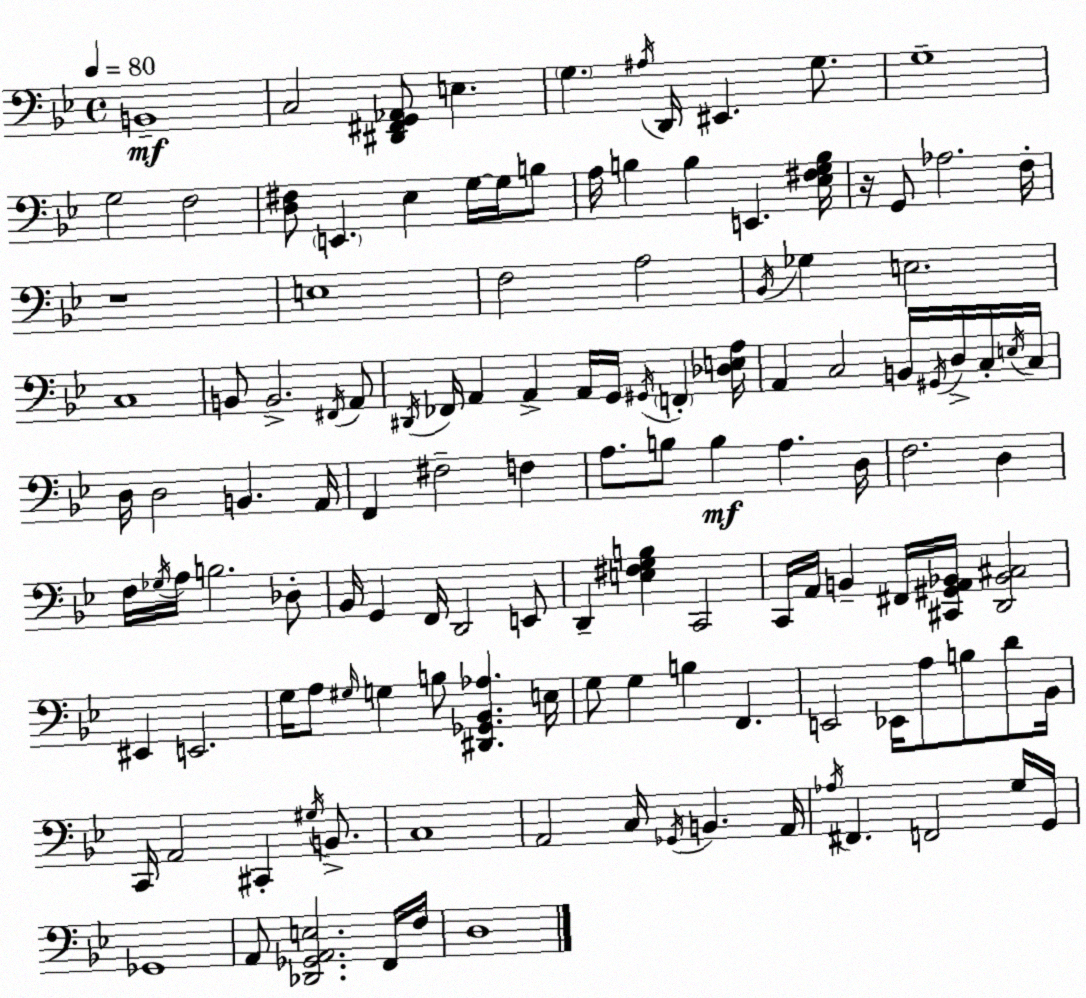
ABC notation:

X:1
T:
M:C
L:1/8
Q:1/4=80
K:Bb clef=bass
!mf!!tenuto!=B,,8 | C,4 [^D,,^F,,G,,_A,,] =E,3 | G,3 {/^A,/2} D,,/2 ^E,,3 G,3/2 | !tenuto!G,8 |
G,4 F,4 | [D,^F,] =E,,3 _E,2 G,/2- G,/2 =B, | A,/2 =B,2 =B,2 =E,,3 [_E,^F,G,=B,]/2 | z/2 G,, _A,6 .F,/2 |
z8 | =E,8 | F,4 A,4 | {/B,,/2} _G,2 =E,6 |
C,8 | =B,, !accent!=B,,6 {/^F,,/2} A,, | {/^D,,/2} _F,,/2 A,,2 !accent!A,,2 A,,/2 G,,/2 {/^G,,/2} .=F,,2 [_D,=E,A,]/2 | A,,2 C,4 =B,,/2 {/^G,,/2} !accent!D,/2 .C,/2 {/=E,/2} C,/2 |
D,/2 D,4 =B,,3 A,,/2 | F,,2 !tenuto!^F,4 =F,2 | A,3/2 =B, !mf!=B,2 A,3 D,/2 | F,6 D,2 |
F,/2 {/_G,/2} A,/2 =B,6 ._D, | B,,/2 G,,2 F,,/2 D,,4 =E,, | !tenuto!D,,2 [=E,^F,G,=B,]2 C,,4 | C,,/2 A,,/2 !tenuto!=B,,2 ^F,,/2 [^C,,^G,,A,,_B,,]/2 [D,,_B,,^C,]4 |
^E,,2 =E,,6 | G,/2 A, {^G,/2} =G,2 =B, [^D,,_G,,_B,,_A,]3 =E,/2 | G, G,2 =B,2 F,,3 | =E,,4 _E,,/2 A, =B, D _B,,/2 |
C,,/2 A,,4 .^C,,2 {/^G,/2} !accent!=B,,3/2 | C,8 | A,,4 C,/2 {/_G,,/2} =B,,3 A,,/2 | {/_A,/2} ^F,,3 =F,,4 G,/2 G,,/2 |
_G,,8 | A,, [_D,,_G,,A,,=E,]6 F,,/2 F,/2 | D,8 |]